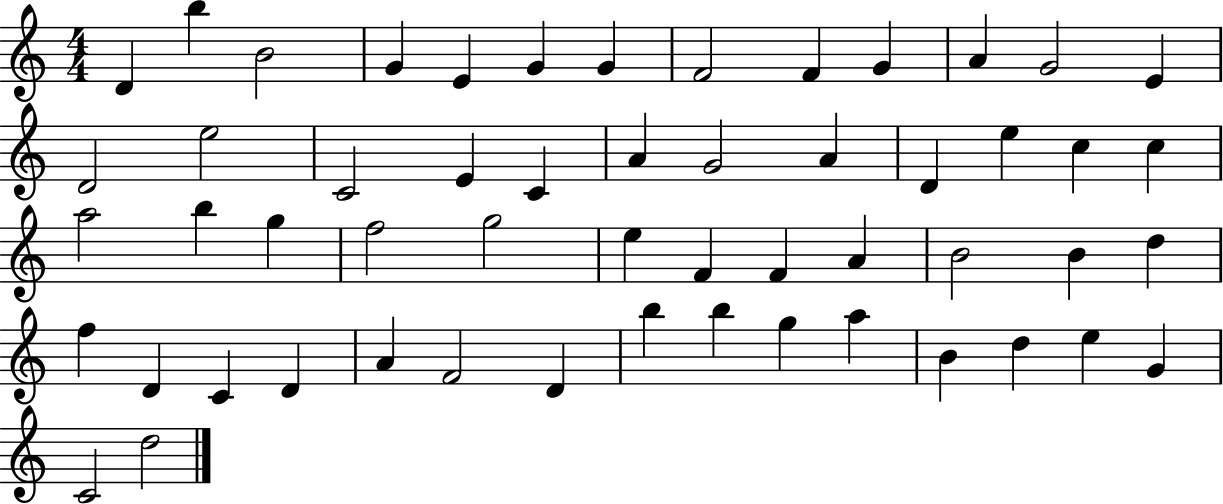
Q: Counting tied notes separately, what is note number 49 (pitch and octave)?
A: B4